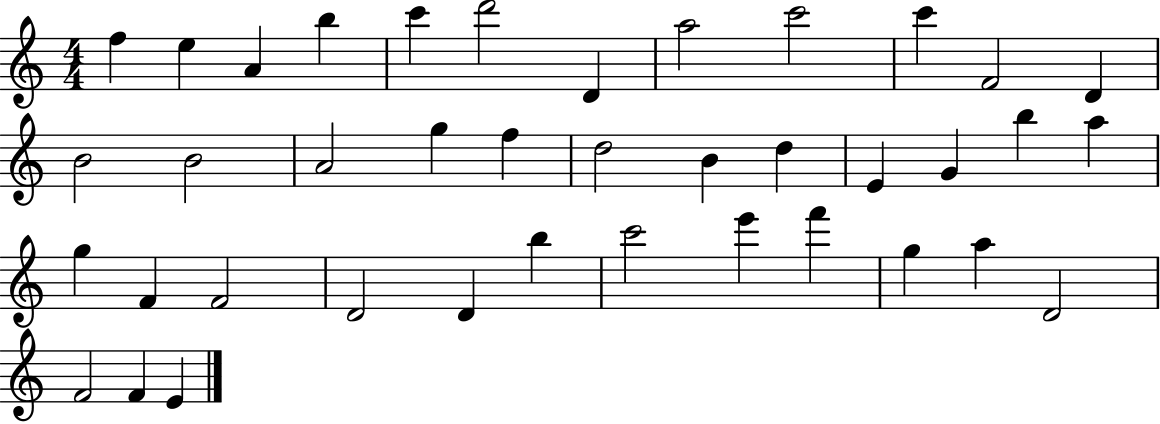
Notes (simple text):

F5/q E5/q A4/q B5/q C6/q D6/h D4/q A5/h C6/h C6/q F4/h D4/q B4/h B4/h A4/h G5/q F5/q D5/h B4/q D5/q E4/q G4/q B5/q A5/q G5/q F4/q F4/h D4/h D4/q B5/q C6/h E6/q F6/q G5/q A5/q D4/h F4/h F4/q E4/q